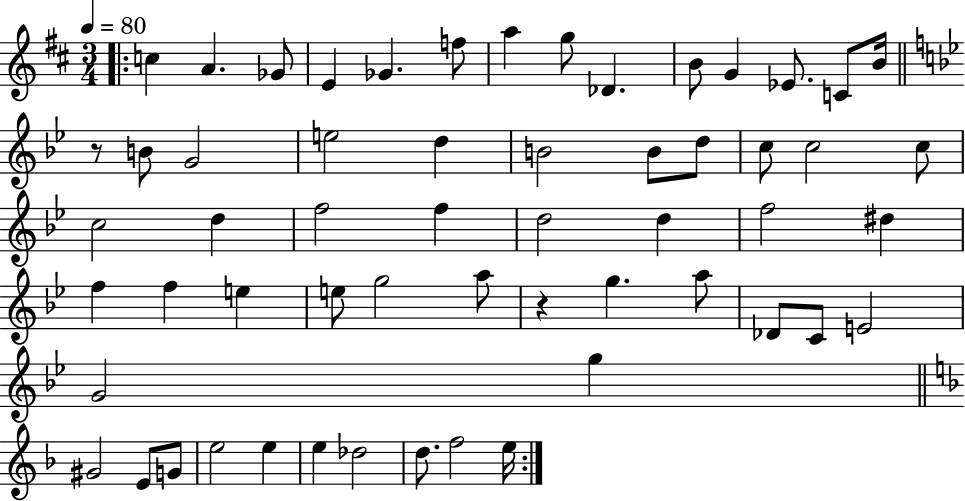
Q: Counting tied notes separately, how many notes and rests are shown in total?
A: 57